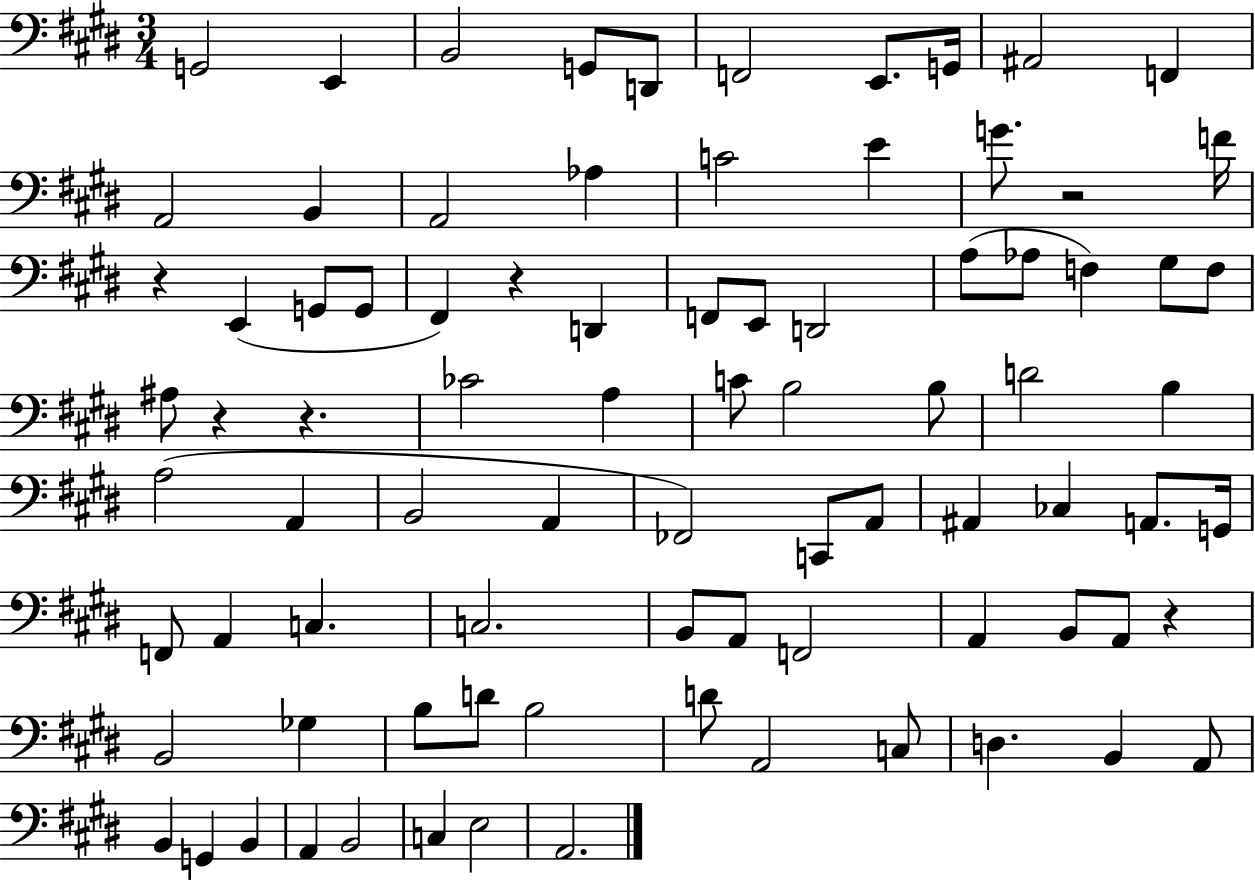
{
  \clef bass
  \numericTimeSignature
  \time 3/4
  \key e \major
  g,2 e,4 | b,2 g,8 d,8 | f,2 e,8. g,16 | ais,2 f,4 | \break a,2 b,4 | a,2 aes4 | c'2 e'4 | g'8. r2 f'16 | \break r4 e,4( g,8 g,8 | fis,4) r4 d,4 | f,8 e,8 d,2 | a8( aes8 f4) gis8 f8 | \break ais8 r4 r4. | ces'2 a4 | c'8 b2 b8 | d'2 b4 | \break a2( a,4 | b,2 a,4 | fes,2) c,8 a,8 | ais,4 ces4 a,8. g,16 | \break f,8 a,4 c4. | c2. | b,8 a,8 f,2 | a,4 b,8 a,8 r4 | \break b,2 ges4 | b8 d'8 b2 | d'8 a,2 c8 | d4. b,4 a,8 | \break b,4 g,4 b,4 | a,4 b,2 | c4 e2 | a,2. | \break \bar "|."
}